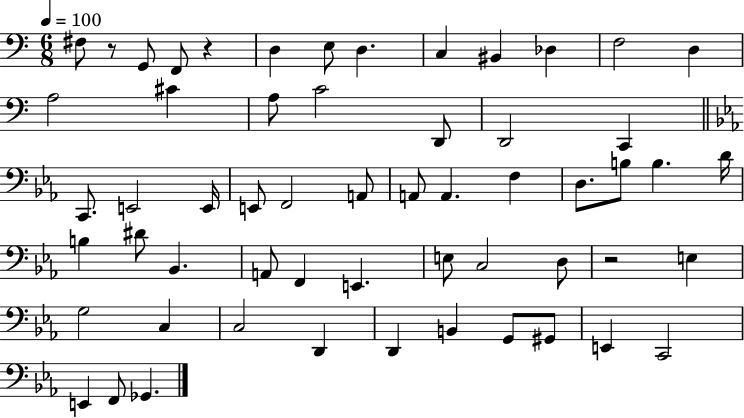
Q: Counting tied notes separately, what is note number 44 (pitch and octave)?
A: C3